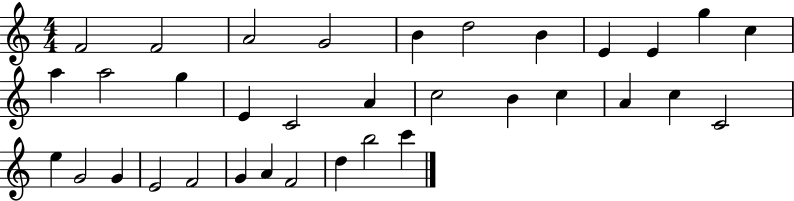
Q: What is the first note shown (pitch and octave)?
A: F4